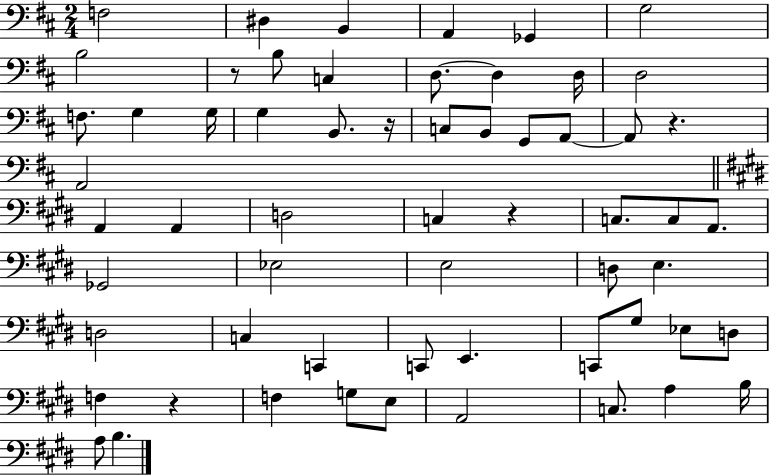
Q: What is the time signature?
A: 2/4